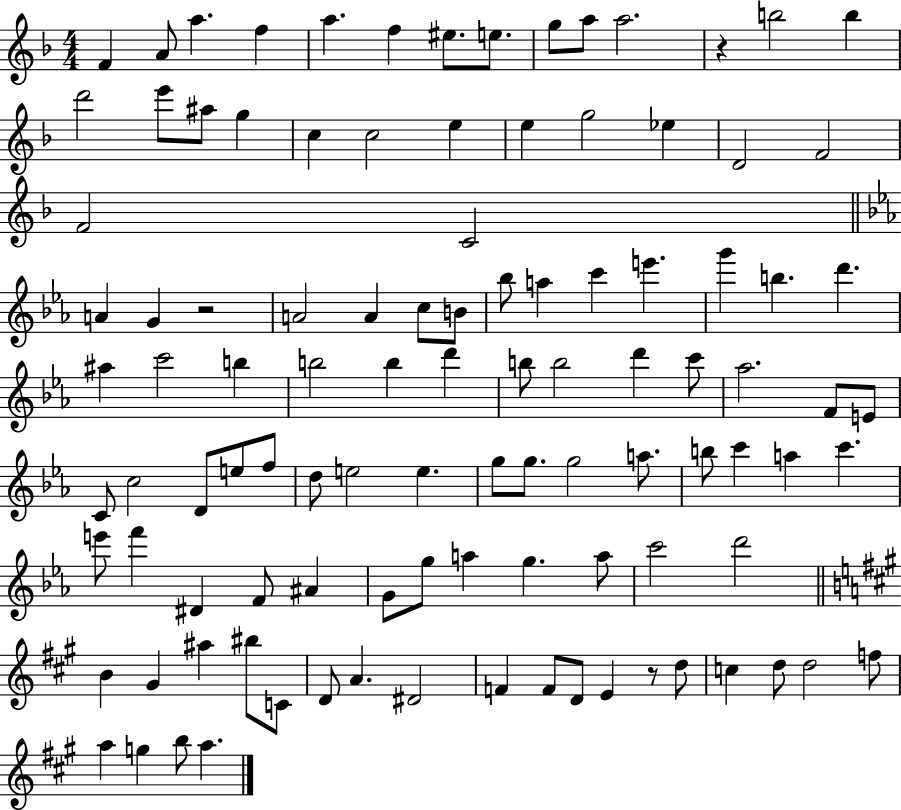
X:1
T:
M:4/4
L:1/8
K:F
F2 A a3 f2 | a3 f2 ^e3/2 =e3/2 | g a a6 | z2 =b4 =b2 |
d'4 e' ^a g2 | c2 c4 e2 | e2 g4 _e2 | D4 F4 |
F4 C4 ||
K:Cm
=A2 G2 z4 | =A4 =A2 c =B | b =a2 c'2 =e'3 | g'2 =b3 d'3 |
^a2 c'4 =b2 | =b4 =b2 d'2 | =b =b4 d'2 c' | a6 F =E |
C c4 D =e f | d =e4 =e3 | g g3/2 g4 =a3/2 | =b c'2 =a2 c'3 |
=e' f'2 ^D2 F ^A2 | G g =a2 g3 =a | c'4 d'4 ||
K:A
B2 G2 ^a2 ^b =C | D A3 ^D4 | =F2 =F D E2 z d | =c2 d d4 =f |
a2 =g2 b a3 |]